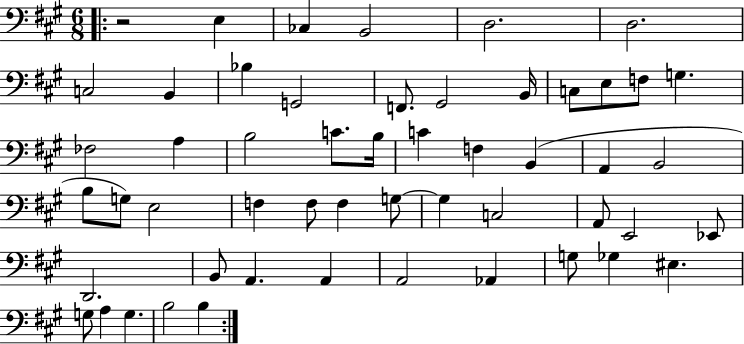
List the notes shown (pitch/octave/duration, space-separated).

R/h E3/q Cb3/q B2/h D3/h. D3/h. C3/h B2/q Bb3/q G2/h F2/e. G#2/h B2/s C3/e E3/e F3/e G3/q. Fb3/h A3/q B3/h C4/e. B3/s C4/q F3/q B2/q A2/q B2/h B3/e G3/e E3/h F3/q F3/e F3/q G3/e G3/q C3/h A2/e E2/h Eb2/e D2/h. B2/e A2/q. A2/q A2/h Ab2/q G3/e Gb3/q E#3/q. G3/e A3/q G3/q. B3/h B3/q